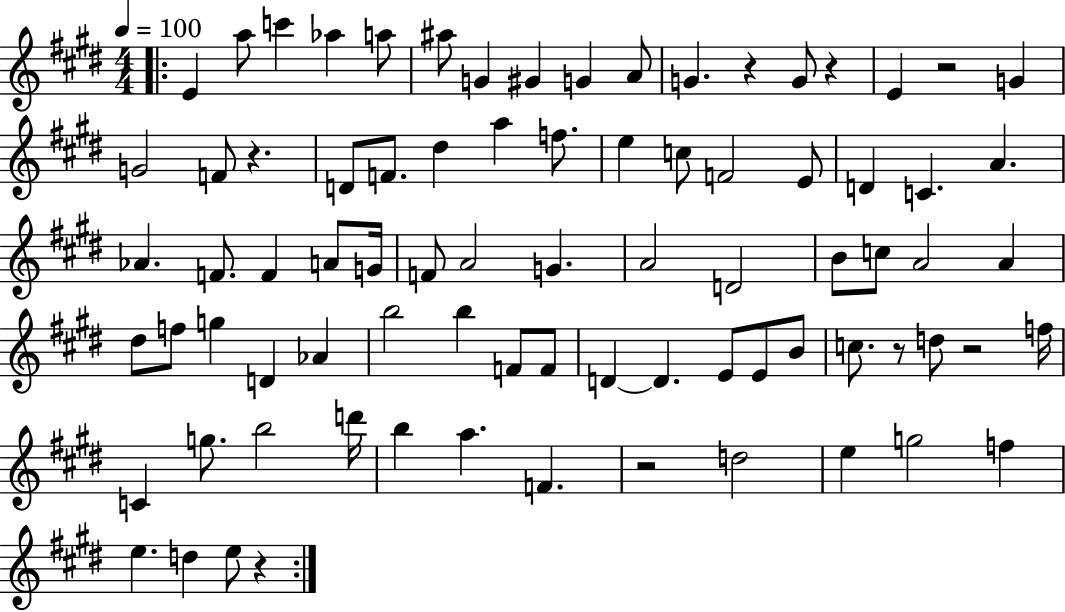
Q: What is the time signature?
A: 4/4